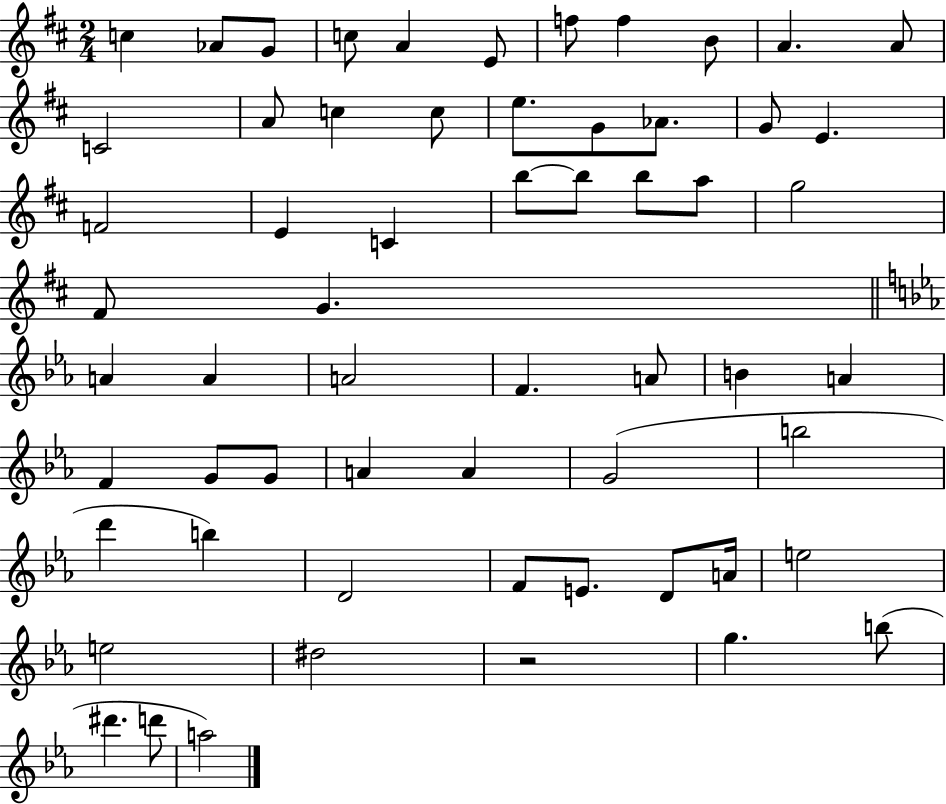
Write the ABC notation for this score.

X:1
T:
M:2/4
L:1/8
K:D
=c2 _A G | =c A2 E | =f =f2 B | A3 A |
=C4 | A =c2 =c | e3/2 G _A3/2 | G E3 |
=F4 | E2 =C2 | b- b b a | g4 |
F G3 ||
K:Cm
=A2 =A2 | =A4 | F3 =A | =B2 =A2 |
F2 G G | =A2 =A2 | (G4 | =b4 |
d'2 =b2) | D4 | F =E3/2 D =A/2 | =e4 |
=e4 | ^d4 | z4 | g3 (=b |
^d'3 =d' | =a4) |]